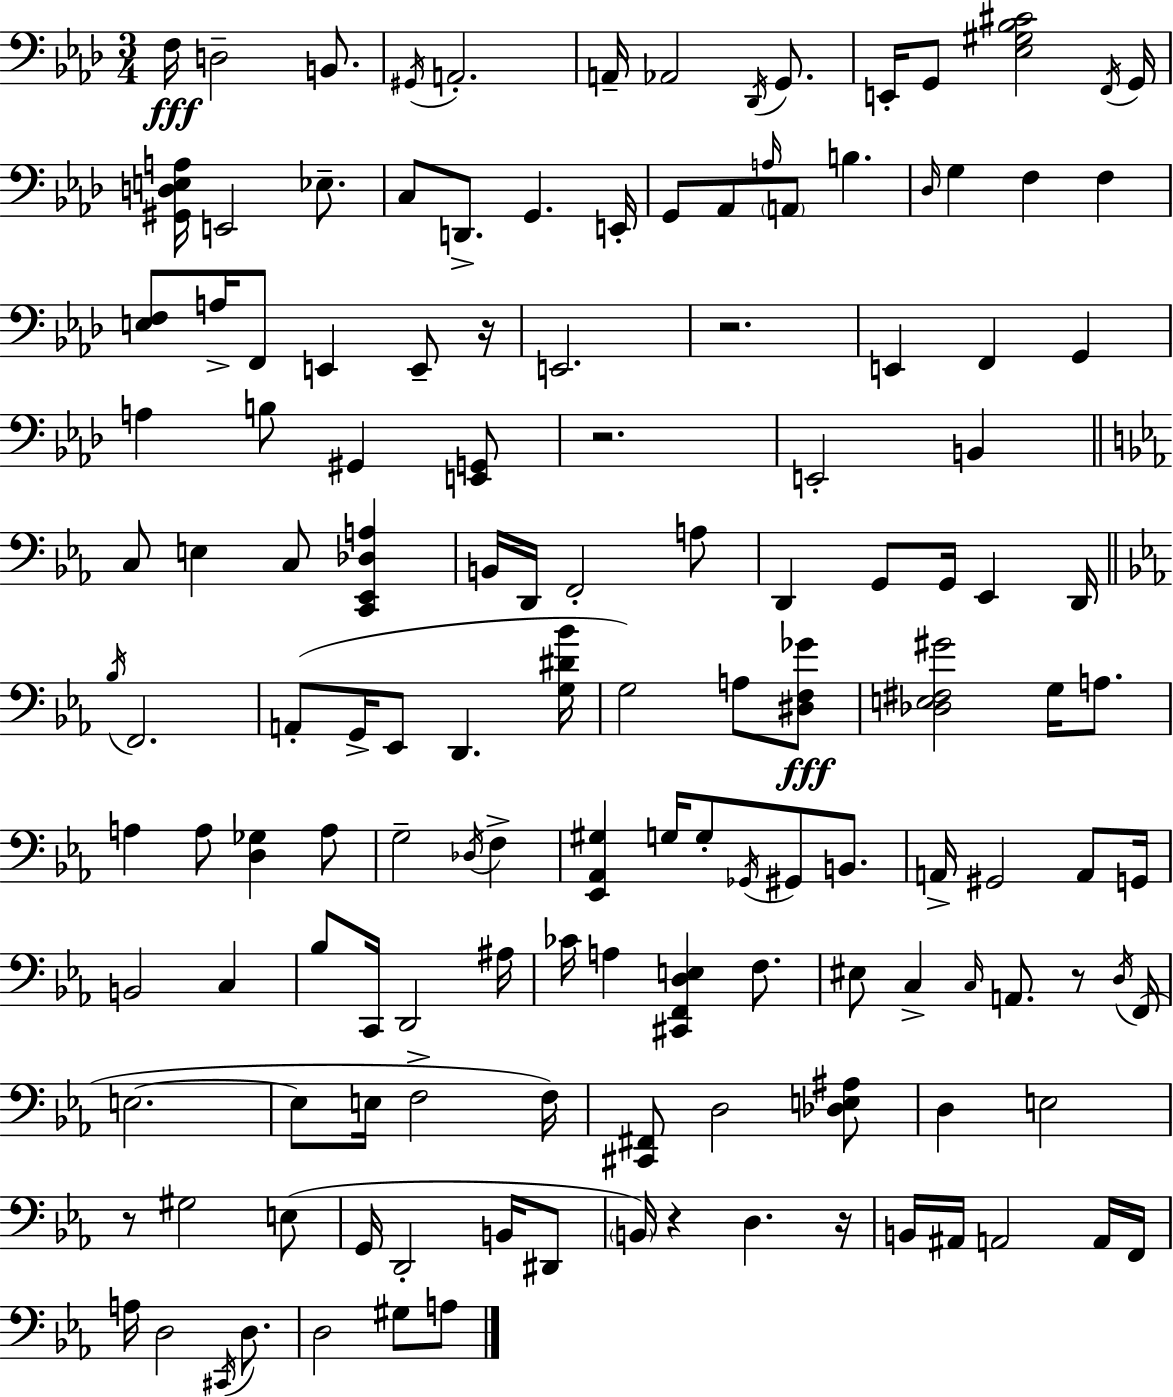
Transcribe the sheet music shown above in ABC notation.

X:1
T:
M:3/4
L:1/8
K:Ab clef=bass
!fff!F,/2 !tenuto!=D,4 =B,,3/2 | {/^G,,/2} .=A,,6 | !tenuto!=A,,/2 _A,,4 {/D,,/2} G,,3/2 | .=E,,/2 G,, [_E,^G,B,^C]4 {/F,,/2} =G,,/2 |
[^G,,=D,=E,=A,]/2 =E,,4 !tenuto!_E,3/2 | C, !accent!=D,,3/2 G,,3 .=E,,/2 | G,, A,, {=A,/2} =A,, =B,3 | {D,/2} G,2 F,2 F,2 |
[=E,F,] !accent!=A,/2 F,, =E,,2 !tenuto!=E,, z/2 | =E,,6 | z6 | =E,,2 F,,2 G,,2 |
=A,2 =B, ^G,,2 [=E,,=G,,] | z6 | .=E,,4 =B,,2 ||
K:Eb clef=bass
C, =E,2 C, [C,,_E,,_D,=A,]2 | =B,,/2 D,,/2 .F,,4 =A, | D,,2 G,, G,,/2 E,,2 D,,/2 ||
K:Eb clef=bass
{/B,/2} F,,6 | (.=A,, !accent!G,,/2 E,, D,,3 [G,^DB]/2 | G,4) =A, !fff![^D,F,_G] | [_D,=E,^F,^G]4 =G,/2 =A,3/2 |
=A,2 =A, [D,_G,]2 =A, | !tenuto!G,4 {/_D,/2} !accent!F,2 | [E,,A,,^G,]2 =G,/2 .=G, {/_G,,/2} ^G,, =B,,3/2 | !accent!=A,,/2 ^G,,4 =A,, =G,,/2 |
=B,,4 C,2 | B, C,,/2 D,,4 ^A,/2 | _C/2 =A,2 [^C,,F,,D,=E,]2 F,3/2 | ^E, !accent!C,2 {C,/2} =A,,3/2 z {/D,/2} (F,,/2 |
=E,6- | =E, =E,/2 !accent!F,4 F,/2) | [^C,,^F,,] D,4 [_D,=E,^A,] | D,2 =E,4 |
z ^G,4 (=E, | G,,/2 .D,,4 =B,,/2 ^D,, | =B,,/2) z2 D,3 z/2 | =B,,/2 ^A,,/2 =A,,4 =A,,/2 F,,/2 |
=A,/2 D,4 {/^C,,/2} D,3/2 | D,4 ^G, =A, |]